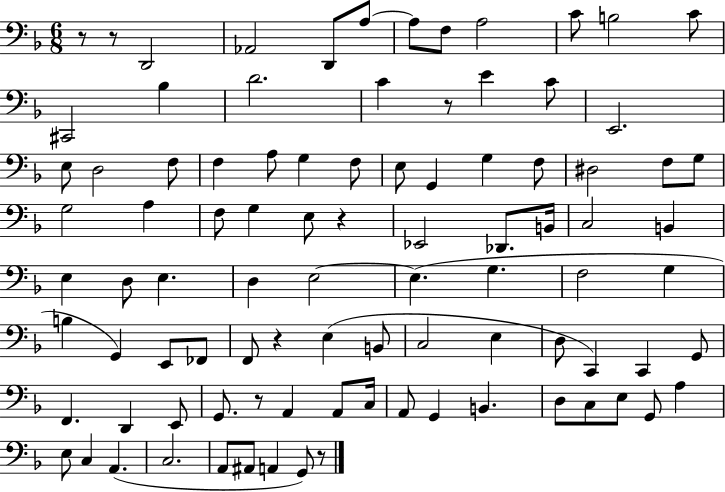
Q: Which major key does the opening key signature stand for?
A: F major